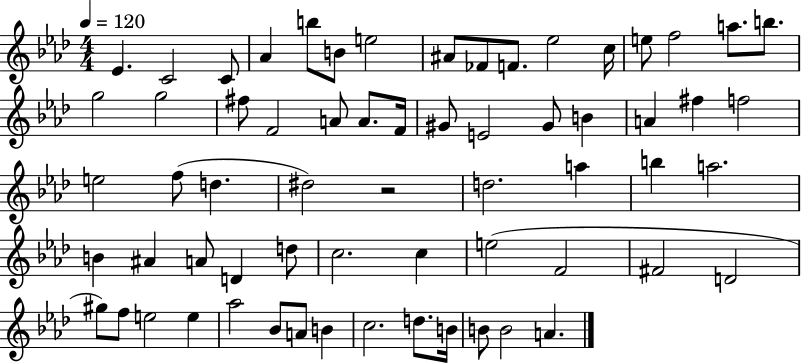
X:1
T:
M:4/4
L:1/8
Q:1/4=120
K:Ab
E3 C4 C | A2 =b =B =e4 | ^A _F =F3/2 e4 c/2 | =e f4 =a3/2 =b3/2 |
g4 g4 | ^f =F4 =A =A3/2 =F/2 | ^G =E4 ^G =B2 | =A2 ^f2 =f4 |
=e4 (f =d3 | ^d4) z4 | =d6 =a2 | =b2 =a6 |
=B2 ^A2 =A =D2 =d | c6 c2 | (=e4 F4 | ^F4 =D4 |
^g) f =e4 =e2 | a4 B =A =B2 | c6 =d3/2 =B/2 | =B =B4 =A3 |]